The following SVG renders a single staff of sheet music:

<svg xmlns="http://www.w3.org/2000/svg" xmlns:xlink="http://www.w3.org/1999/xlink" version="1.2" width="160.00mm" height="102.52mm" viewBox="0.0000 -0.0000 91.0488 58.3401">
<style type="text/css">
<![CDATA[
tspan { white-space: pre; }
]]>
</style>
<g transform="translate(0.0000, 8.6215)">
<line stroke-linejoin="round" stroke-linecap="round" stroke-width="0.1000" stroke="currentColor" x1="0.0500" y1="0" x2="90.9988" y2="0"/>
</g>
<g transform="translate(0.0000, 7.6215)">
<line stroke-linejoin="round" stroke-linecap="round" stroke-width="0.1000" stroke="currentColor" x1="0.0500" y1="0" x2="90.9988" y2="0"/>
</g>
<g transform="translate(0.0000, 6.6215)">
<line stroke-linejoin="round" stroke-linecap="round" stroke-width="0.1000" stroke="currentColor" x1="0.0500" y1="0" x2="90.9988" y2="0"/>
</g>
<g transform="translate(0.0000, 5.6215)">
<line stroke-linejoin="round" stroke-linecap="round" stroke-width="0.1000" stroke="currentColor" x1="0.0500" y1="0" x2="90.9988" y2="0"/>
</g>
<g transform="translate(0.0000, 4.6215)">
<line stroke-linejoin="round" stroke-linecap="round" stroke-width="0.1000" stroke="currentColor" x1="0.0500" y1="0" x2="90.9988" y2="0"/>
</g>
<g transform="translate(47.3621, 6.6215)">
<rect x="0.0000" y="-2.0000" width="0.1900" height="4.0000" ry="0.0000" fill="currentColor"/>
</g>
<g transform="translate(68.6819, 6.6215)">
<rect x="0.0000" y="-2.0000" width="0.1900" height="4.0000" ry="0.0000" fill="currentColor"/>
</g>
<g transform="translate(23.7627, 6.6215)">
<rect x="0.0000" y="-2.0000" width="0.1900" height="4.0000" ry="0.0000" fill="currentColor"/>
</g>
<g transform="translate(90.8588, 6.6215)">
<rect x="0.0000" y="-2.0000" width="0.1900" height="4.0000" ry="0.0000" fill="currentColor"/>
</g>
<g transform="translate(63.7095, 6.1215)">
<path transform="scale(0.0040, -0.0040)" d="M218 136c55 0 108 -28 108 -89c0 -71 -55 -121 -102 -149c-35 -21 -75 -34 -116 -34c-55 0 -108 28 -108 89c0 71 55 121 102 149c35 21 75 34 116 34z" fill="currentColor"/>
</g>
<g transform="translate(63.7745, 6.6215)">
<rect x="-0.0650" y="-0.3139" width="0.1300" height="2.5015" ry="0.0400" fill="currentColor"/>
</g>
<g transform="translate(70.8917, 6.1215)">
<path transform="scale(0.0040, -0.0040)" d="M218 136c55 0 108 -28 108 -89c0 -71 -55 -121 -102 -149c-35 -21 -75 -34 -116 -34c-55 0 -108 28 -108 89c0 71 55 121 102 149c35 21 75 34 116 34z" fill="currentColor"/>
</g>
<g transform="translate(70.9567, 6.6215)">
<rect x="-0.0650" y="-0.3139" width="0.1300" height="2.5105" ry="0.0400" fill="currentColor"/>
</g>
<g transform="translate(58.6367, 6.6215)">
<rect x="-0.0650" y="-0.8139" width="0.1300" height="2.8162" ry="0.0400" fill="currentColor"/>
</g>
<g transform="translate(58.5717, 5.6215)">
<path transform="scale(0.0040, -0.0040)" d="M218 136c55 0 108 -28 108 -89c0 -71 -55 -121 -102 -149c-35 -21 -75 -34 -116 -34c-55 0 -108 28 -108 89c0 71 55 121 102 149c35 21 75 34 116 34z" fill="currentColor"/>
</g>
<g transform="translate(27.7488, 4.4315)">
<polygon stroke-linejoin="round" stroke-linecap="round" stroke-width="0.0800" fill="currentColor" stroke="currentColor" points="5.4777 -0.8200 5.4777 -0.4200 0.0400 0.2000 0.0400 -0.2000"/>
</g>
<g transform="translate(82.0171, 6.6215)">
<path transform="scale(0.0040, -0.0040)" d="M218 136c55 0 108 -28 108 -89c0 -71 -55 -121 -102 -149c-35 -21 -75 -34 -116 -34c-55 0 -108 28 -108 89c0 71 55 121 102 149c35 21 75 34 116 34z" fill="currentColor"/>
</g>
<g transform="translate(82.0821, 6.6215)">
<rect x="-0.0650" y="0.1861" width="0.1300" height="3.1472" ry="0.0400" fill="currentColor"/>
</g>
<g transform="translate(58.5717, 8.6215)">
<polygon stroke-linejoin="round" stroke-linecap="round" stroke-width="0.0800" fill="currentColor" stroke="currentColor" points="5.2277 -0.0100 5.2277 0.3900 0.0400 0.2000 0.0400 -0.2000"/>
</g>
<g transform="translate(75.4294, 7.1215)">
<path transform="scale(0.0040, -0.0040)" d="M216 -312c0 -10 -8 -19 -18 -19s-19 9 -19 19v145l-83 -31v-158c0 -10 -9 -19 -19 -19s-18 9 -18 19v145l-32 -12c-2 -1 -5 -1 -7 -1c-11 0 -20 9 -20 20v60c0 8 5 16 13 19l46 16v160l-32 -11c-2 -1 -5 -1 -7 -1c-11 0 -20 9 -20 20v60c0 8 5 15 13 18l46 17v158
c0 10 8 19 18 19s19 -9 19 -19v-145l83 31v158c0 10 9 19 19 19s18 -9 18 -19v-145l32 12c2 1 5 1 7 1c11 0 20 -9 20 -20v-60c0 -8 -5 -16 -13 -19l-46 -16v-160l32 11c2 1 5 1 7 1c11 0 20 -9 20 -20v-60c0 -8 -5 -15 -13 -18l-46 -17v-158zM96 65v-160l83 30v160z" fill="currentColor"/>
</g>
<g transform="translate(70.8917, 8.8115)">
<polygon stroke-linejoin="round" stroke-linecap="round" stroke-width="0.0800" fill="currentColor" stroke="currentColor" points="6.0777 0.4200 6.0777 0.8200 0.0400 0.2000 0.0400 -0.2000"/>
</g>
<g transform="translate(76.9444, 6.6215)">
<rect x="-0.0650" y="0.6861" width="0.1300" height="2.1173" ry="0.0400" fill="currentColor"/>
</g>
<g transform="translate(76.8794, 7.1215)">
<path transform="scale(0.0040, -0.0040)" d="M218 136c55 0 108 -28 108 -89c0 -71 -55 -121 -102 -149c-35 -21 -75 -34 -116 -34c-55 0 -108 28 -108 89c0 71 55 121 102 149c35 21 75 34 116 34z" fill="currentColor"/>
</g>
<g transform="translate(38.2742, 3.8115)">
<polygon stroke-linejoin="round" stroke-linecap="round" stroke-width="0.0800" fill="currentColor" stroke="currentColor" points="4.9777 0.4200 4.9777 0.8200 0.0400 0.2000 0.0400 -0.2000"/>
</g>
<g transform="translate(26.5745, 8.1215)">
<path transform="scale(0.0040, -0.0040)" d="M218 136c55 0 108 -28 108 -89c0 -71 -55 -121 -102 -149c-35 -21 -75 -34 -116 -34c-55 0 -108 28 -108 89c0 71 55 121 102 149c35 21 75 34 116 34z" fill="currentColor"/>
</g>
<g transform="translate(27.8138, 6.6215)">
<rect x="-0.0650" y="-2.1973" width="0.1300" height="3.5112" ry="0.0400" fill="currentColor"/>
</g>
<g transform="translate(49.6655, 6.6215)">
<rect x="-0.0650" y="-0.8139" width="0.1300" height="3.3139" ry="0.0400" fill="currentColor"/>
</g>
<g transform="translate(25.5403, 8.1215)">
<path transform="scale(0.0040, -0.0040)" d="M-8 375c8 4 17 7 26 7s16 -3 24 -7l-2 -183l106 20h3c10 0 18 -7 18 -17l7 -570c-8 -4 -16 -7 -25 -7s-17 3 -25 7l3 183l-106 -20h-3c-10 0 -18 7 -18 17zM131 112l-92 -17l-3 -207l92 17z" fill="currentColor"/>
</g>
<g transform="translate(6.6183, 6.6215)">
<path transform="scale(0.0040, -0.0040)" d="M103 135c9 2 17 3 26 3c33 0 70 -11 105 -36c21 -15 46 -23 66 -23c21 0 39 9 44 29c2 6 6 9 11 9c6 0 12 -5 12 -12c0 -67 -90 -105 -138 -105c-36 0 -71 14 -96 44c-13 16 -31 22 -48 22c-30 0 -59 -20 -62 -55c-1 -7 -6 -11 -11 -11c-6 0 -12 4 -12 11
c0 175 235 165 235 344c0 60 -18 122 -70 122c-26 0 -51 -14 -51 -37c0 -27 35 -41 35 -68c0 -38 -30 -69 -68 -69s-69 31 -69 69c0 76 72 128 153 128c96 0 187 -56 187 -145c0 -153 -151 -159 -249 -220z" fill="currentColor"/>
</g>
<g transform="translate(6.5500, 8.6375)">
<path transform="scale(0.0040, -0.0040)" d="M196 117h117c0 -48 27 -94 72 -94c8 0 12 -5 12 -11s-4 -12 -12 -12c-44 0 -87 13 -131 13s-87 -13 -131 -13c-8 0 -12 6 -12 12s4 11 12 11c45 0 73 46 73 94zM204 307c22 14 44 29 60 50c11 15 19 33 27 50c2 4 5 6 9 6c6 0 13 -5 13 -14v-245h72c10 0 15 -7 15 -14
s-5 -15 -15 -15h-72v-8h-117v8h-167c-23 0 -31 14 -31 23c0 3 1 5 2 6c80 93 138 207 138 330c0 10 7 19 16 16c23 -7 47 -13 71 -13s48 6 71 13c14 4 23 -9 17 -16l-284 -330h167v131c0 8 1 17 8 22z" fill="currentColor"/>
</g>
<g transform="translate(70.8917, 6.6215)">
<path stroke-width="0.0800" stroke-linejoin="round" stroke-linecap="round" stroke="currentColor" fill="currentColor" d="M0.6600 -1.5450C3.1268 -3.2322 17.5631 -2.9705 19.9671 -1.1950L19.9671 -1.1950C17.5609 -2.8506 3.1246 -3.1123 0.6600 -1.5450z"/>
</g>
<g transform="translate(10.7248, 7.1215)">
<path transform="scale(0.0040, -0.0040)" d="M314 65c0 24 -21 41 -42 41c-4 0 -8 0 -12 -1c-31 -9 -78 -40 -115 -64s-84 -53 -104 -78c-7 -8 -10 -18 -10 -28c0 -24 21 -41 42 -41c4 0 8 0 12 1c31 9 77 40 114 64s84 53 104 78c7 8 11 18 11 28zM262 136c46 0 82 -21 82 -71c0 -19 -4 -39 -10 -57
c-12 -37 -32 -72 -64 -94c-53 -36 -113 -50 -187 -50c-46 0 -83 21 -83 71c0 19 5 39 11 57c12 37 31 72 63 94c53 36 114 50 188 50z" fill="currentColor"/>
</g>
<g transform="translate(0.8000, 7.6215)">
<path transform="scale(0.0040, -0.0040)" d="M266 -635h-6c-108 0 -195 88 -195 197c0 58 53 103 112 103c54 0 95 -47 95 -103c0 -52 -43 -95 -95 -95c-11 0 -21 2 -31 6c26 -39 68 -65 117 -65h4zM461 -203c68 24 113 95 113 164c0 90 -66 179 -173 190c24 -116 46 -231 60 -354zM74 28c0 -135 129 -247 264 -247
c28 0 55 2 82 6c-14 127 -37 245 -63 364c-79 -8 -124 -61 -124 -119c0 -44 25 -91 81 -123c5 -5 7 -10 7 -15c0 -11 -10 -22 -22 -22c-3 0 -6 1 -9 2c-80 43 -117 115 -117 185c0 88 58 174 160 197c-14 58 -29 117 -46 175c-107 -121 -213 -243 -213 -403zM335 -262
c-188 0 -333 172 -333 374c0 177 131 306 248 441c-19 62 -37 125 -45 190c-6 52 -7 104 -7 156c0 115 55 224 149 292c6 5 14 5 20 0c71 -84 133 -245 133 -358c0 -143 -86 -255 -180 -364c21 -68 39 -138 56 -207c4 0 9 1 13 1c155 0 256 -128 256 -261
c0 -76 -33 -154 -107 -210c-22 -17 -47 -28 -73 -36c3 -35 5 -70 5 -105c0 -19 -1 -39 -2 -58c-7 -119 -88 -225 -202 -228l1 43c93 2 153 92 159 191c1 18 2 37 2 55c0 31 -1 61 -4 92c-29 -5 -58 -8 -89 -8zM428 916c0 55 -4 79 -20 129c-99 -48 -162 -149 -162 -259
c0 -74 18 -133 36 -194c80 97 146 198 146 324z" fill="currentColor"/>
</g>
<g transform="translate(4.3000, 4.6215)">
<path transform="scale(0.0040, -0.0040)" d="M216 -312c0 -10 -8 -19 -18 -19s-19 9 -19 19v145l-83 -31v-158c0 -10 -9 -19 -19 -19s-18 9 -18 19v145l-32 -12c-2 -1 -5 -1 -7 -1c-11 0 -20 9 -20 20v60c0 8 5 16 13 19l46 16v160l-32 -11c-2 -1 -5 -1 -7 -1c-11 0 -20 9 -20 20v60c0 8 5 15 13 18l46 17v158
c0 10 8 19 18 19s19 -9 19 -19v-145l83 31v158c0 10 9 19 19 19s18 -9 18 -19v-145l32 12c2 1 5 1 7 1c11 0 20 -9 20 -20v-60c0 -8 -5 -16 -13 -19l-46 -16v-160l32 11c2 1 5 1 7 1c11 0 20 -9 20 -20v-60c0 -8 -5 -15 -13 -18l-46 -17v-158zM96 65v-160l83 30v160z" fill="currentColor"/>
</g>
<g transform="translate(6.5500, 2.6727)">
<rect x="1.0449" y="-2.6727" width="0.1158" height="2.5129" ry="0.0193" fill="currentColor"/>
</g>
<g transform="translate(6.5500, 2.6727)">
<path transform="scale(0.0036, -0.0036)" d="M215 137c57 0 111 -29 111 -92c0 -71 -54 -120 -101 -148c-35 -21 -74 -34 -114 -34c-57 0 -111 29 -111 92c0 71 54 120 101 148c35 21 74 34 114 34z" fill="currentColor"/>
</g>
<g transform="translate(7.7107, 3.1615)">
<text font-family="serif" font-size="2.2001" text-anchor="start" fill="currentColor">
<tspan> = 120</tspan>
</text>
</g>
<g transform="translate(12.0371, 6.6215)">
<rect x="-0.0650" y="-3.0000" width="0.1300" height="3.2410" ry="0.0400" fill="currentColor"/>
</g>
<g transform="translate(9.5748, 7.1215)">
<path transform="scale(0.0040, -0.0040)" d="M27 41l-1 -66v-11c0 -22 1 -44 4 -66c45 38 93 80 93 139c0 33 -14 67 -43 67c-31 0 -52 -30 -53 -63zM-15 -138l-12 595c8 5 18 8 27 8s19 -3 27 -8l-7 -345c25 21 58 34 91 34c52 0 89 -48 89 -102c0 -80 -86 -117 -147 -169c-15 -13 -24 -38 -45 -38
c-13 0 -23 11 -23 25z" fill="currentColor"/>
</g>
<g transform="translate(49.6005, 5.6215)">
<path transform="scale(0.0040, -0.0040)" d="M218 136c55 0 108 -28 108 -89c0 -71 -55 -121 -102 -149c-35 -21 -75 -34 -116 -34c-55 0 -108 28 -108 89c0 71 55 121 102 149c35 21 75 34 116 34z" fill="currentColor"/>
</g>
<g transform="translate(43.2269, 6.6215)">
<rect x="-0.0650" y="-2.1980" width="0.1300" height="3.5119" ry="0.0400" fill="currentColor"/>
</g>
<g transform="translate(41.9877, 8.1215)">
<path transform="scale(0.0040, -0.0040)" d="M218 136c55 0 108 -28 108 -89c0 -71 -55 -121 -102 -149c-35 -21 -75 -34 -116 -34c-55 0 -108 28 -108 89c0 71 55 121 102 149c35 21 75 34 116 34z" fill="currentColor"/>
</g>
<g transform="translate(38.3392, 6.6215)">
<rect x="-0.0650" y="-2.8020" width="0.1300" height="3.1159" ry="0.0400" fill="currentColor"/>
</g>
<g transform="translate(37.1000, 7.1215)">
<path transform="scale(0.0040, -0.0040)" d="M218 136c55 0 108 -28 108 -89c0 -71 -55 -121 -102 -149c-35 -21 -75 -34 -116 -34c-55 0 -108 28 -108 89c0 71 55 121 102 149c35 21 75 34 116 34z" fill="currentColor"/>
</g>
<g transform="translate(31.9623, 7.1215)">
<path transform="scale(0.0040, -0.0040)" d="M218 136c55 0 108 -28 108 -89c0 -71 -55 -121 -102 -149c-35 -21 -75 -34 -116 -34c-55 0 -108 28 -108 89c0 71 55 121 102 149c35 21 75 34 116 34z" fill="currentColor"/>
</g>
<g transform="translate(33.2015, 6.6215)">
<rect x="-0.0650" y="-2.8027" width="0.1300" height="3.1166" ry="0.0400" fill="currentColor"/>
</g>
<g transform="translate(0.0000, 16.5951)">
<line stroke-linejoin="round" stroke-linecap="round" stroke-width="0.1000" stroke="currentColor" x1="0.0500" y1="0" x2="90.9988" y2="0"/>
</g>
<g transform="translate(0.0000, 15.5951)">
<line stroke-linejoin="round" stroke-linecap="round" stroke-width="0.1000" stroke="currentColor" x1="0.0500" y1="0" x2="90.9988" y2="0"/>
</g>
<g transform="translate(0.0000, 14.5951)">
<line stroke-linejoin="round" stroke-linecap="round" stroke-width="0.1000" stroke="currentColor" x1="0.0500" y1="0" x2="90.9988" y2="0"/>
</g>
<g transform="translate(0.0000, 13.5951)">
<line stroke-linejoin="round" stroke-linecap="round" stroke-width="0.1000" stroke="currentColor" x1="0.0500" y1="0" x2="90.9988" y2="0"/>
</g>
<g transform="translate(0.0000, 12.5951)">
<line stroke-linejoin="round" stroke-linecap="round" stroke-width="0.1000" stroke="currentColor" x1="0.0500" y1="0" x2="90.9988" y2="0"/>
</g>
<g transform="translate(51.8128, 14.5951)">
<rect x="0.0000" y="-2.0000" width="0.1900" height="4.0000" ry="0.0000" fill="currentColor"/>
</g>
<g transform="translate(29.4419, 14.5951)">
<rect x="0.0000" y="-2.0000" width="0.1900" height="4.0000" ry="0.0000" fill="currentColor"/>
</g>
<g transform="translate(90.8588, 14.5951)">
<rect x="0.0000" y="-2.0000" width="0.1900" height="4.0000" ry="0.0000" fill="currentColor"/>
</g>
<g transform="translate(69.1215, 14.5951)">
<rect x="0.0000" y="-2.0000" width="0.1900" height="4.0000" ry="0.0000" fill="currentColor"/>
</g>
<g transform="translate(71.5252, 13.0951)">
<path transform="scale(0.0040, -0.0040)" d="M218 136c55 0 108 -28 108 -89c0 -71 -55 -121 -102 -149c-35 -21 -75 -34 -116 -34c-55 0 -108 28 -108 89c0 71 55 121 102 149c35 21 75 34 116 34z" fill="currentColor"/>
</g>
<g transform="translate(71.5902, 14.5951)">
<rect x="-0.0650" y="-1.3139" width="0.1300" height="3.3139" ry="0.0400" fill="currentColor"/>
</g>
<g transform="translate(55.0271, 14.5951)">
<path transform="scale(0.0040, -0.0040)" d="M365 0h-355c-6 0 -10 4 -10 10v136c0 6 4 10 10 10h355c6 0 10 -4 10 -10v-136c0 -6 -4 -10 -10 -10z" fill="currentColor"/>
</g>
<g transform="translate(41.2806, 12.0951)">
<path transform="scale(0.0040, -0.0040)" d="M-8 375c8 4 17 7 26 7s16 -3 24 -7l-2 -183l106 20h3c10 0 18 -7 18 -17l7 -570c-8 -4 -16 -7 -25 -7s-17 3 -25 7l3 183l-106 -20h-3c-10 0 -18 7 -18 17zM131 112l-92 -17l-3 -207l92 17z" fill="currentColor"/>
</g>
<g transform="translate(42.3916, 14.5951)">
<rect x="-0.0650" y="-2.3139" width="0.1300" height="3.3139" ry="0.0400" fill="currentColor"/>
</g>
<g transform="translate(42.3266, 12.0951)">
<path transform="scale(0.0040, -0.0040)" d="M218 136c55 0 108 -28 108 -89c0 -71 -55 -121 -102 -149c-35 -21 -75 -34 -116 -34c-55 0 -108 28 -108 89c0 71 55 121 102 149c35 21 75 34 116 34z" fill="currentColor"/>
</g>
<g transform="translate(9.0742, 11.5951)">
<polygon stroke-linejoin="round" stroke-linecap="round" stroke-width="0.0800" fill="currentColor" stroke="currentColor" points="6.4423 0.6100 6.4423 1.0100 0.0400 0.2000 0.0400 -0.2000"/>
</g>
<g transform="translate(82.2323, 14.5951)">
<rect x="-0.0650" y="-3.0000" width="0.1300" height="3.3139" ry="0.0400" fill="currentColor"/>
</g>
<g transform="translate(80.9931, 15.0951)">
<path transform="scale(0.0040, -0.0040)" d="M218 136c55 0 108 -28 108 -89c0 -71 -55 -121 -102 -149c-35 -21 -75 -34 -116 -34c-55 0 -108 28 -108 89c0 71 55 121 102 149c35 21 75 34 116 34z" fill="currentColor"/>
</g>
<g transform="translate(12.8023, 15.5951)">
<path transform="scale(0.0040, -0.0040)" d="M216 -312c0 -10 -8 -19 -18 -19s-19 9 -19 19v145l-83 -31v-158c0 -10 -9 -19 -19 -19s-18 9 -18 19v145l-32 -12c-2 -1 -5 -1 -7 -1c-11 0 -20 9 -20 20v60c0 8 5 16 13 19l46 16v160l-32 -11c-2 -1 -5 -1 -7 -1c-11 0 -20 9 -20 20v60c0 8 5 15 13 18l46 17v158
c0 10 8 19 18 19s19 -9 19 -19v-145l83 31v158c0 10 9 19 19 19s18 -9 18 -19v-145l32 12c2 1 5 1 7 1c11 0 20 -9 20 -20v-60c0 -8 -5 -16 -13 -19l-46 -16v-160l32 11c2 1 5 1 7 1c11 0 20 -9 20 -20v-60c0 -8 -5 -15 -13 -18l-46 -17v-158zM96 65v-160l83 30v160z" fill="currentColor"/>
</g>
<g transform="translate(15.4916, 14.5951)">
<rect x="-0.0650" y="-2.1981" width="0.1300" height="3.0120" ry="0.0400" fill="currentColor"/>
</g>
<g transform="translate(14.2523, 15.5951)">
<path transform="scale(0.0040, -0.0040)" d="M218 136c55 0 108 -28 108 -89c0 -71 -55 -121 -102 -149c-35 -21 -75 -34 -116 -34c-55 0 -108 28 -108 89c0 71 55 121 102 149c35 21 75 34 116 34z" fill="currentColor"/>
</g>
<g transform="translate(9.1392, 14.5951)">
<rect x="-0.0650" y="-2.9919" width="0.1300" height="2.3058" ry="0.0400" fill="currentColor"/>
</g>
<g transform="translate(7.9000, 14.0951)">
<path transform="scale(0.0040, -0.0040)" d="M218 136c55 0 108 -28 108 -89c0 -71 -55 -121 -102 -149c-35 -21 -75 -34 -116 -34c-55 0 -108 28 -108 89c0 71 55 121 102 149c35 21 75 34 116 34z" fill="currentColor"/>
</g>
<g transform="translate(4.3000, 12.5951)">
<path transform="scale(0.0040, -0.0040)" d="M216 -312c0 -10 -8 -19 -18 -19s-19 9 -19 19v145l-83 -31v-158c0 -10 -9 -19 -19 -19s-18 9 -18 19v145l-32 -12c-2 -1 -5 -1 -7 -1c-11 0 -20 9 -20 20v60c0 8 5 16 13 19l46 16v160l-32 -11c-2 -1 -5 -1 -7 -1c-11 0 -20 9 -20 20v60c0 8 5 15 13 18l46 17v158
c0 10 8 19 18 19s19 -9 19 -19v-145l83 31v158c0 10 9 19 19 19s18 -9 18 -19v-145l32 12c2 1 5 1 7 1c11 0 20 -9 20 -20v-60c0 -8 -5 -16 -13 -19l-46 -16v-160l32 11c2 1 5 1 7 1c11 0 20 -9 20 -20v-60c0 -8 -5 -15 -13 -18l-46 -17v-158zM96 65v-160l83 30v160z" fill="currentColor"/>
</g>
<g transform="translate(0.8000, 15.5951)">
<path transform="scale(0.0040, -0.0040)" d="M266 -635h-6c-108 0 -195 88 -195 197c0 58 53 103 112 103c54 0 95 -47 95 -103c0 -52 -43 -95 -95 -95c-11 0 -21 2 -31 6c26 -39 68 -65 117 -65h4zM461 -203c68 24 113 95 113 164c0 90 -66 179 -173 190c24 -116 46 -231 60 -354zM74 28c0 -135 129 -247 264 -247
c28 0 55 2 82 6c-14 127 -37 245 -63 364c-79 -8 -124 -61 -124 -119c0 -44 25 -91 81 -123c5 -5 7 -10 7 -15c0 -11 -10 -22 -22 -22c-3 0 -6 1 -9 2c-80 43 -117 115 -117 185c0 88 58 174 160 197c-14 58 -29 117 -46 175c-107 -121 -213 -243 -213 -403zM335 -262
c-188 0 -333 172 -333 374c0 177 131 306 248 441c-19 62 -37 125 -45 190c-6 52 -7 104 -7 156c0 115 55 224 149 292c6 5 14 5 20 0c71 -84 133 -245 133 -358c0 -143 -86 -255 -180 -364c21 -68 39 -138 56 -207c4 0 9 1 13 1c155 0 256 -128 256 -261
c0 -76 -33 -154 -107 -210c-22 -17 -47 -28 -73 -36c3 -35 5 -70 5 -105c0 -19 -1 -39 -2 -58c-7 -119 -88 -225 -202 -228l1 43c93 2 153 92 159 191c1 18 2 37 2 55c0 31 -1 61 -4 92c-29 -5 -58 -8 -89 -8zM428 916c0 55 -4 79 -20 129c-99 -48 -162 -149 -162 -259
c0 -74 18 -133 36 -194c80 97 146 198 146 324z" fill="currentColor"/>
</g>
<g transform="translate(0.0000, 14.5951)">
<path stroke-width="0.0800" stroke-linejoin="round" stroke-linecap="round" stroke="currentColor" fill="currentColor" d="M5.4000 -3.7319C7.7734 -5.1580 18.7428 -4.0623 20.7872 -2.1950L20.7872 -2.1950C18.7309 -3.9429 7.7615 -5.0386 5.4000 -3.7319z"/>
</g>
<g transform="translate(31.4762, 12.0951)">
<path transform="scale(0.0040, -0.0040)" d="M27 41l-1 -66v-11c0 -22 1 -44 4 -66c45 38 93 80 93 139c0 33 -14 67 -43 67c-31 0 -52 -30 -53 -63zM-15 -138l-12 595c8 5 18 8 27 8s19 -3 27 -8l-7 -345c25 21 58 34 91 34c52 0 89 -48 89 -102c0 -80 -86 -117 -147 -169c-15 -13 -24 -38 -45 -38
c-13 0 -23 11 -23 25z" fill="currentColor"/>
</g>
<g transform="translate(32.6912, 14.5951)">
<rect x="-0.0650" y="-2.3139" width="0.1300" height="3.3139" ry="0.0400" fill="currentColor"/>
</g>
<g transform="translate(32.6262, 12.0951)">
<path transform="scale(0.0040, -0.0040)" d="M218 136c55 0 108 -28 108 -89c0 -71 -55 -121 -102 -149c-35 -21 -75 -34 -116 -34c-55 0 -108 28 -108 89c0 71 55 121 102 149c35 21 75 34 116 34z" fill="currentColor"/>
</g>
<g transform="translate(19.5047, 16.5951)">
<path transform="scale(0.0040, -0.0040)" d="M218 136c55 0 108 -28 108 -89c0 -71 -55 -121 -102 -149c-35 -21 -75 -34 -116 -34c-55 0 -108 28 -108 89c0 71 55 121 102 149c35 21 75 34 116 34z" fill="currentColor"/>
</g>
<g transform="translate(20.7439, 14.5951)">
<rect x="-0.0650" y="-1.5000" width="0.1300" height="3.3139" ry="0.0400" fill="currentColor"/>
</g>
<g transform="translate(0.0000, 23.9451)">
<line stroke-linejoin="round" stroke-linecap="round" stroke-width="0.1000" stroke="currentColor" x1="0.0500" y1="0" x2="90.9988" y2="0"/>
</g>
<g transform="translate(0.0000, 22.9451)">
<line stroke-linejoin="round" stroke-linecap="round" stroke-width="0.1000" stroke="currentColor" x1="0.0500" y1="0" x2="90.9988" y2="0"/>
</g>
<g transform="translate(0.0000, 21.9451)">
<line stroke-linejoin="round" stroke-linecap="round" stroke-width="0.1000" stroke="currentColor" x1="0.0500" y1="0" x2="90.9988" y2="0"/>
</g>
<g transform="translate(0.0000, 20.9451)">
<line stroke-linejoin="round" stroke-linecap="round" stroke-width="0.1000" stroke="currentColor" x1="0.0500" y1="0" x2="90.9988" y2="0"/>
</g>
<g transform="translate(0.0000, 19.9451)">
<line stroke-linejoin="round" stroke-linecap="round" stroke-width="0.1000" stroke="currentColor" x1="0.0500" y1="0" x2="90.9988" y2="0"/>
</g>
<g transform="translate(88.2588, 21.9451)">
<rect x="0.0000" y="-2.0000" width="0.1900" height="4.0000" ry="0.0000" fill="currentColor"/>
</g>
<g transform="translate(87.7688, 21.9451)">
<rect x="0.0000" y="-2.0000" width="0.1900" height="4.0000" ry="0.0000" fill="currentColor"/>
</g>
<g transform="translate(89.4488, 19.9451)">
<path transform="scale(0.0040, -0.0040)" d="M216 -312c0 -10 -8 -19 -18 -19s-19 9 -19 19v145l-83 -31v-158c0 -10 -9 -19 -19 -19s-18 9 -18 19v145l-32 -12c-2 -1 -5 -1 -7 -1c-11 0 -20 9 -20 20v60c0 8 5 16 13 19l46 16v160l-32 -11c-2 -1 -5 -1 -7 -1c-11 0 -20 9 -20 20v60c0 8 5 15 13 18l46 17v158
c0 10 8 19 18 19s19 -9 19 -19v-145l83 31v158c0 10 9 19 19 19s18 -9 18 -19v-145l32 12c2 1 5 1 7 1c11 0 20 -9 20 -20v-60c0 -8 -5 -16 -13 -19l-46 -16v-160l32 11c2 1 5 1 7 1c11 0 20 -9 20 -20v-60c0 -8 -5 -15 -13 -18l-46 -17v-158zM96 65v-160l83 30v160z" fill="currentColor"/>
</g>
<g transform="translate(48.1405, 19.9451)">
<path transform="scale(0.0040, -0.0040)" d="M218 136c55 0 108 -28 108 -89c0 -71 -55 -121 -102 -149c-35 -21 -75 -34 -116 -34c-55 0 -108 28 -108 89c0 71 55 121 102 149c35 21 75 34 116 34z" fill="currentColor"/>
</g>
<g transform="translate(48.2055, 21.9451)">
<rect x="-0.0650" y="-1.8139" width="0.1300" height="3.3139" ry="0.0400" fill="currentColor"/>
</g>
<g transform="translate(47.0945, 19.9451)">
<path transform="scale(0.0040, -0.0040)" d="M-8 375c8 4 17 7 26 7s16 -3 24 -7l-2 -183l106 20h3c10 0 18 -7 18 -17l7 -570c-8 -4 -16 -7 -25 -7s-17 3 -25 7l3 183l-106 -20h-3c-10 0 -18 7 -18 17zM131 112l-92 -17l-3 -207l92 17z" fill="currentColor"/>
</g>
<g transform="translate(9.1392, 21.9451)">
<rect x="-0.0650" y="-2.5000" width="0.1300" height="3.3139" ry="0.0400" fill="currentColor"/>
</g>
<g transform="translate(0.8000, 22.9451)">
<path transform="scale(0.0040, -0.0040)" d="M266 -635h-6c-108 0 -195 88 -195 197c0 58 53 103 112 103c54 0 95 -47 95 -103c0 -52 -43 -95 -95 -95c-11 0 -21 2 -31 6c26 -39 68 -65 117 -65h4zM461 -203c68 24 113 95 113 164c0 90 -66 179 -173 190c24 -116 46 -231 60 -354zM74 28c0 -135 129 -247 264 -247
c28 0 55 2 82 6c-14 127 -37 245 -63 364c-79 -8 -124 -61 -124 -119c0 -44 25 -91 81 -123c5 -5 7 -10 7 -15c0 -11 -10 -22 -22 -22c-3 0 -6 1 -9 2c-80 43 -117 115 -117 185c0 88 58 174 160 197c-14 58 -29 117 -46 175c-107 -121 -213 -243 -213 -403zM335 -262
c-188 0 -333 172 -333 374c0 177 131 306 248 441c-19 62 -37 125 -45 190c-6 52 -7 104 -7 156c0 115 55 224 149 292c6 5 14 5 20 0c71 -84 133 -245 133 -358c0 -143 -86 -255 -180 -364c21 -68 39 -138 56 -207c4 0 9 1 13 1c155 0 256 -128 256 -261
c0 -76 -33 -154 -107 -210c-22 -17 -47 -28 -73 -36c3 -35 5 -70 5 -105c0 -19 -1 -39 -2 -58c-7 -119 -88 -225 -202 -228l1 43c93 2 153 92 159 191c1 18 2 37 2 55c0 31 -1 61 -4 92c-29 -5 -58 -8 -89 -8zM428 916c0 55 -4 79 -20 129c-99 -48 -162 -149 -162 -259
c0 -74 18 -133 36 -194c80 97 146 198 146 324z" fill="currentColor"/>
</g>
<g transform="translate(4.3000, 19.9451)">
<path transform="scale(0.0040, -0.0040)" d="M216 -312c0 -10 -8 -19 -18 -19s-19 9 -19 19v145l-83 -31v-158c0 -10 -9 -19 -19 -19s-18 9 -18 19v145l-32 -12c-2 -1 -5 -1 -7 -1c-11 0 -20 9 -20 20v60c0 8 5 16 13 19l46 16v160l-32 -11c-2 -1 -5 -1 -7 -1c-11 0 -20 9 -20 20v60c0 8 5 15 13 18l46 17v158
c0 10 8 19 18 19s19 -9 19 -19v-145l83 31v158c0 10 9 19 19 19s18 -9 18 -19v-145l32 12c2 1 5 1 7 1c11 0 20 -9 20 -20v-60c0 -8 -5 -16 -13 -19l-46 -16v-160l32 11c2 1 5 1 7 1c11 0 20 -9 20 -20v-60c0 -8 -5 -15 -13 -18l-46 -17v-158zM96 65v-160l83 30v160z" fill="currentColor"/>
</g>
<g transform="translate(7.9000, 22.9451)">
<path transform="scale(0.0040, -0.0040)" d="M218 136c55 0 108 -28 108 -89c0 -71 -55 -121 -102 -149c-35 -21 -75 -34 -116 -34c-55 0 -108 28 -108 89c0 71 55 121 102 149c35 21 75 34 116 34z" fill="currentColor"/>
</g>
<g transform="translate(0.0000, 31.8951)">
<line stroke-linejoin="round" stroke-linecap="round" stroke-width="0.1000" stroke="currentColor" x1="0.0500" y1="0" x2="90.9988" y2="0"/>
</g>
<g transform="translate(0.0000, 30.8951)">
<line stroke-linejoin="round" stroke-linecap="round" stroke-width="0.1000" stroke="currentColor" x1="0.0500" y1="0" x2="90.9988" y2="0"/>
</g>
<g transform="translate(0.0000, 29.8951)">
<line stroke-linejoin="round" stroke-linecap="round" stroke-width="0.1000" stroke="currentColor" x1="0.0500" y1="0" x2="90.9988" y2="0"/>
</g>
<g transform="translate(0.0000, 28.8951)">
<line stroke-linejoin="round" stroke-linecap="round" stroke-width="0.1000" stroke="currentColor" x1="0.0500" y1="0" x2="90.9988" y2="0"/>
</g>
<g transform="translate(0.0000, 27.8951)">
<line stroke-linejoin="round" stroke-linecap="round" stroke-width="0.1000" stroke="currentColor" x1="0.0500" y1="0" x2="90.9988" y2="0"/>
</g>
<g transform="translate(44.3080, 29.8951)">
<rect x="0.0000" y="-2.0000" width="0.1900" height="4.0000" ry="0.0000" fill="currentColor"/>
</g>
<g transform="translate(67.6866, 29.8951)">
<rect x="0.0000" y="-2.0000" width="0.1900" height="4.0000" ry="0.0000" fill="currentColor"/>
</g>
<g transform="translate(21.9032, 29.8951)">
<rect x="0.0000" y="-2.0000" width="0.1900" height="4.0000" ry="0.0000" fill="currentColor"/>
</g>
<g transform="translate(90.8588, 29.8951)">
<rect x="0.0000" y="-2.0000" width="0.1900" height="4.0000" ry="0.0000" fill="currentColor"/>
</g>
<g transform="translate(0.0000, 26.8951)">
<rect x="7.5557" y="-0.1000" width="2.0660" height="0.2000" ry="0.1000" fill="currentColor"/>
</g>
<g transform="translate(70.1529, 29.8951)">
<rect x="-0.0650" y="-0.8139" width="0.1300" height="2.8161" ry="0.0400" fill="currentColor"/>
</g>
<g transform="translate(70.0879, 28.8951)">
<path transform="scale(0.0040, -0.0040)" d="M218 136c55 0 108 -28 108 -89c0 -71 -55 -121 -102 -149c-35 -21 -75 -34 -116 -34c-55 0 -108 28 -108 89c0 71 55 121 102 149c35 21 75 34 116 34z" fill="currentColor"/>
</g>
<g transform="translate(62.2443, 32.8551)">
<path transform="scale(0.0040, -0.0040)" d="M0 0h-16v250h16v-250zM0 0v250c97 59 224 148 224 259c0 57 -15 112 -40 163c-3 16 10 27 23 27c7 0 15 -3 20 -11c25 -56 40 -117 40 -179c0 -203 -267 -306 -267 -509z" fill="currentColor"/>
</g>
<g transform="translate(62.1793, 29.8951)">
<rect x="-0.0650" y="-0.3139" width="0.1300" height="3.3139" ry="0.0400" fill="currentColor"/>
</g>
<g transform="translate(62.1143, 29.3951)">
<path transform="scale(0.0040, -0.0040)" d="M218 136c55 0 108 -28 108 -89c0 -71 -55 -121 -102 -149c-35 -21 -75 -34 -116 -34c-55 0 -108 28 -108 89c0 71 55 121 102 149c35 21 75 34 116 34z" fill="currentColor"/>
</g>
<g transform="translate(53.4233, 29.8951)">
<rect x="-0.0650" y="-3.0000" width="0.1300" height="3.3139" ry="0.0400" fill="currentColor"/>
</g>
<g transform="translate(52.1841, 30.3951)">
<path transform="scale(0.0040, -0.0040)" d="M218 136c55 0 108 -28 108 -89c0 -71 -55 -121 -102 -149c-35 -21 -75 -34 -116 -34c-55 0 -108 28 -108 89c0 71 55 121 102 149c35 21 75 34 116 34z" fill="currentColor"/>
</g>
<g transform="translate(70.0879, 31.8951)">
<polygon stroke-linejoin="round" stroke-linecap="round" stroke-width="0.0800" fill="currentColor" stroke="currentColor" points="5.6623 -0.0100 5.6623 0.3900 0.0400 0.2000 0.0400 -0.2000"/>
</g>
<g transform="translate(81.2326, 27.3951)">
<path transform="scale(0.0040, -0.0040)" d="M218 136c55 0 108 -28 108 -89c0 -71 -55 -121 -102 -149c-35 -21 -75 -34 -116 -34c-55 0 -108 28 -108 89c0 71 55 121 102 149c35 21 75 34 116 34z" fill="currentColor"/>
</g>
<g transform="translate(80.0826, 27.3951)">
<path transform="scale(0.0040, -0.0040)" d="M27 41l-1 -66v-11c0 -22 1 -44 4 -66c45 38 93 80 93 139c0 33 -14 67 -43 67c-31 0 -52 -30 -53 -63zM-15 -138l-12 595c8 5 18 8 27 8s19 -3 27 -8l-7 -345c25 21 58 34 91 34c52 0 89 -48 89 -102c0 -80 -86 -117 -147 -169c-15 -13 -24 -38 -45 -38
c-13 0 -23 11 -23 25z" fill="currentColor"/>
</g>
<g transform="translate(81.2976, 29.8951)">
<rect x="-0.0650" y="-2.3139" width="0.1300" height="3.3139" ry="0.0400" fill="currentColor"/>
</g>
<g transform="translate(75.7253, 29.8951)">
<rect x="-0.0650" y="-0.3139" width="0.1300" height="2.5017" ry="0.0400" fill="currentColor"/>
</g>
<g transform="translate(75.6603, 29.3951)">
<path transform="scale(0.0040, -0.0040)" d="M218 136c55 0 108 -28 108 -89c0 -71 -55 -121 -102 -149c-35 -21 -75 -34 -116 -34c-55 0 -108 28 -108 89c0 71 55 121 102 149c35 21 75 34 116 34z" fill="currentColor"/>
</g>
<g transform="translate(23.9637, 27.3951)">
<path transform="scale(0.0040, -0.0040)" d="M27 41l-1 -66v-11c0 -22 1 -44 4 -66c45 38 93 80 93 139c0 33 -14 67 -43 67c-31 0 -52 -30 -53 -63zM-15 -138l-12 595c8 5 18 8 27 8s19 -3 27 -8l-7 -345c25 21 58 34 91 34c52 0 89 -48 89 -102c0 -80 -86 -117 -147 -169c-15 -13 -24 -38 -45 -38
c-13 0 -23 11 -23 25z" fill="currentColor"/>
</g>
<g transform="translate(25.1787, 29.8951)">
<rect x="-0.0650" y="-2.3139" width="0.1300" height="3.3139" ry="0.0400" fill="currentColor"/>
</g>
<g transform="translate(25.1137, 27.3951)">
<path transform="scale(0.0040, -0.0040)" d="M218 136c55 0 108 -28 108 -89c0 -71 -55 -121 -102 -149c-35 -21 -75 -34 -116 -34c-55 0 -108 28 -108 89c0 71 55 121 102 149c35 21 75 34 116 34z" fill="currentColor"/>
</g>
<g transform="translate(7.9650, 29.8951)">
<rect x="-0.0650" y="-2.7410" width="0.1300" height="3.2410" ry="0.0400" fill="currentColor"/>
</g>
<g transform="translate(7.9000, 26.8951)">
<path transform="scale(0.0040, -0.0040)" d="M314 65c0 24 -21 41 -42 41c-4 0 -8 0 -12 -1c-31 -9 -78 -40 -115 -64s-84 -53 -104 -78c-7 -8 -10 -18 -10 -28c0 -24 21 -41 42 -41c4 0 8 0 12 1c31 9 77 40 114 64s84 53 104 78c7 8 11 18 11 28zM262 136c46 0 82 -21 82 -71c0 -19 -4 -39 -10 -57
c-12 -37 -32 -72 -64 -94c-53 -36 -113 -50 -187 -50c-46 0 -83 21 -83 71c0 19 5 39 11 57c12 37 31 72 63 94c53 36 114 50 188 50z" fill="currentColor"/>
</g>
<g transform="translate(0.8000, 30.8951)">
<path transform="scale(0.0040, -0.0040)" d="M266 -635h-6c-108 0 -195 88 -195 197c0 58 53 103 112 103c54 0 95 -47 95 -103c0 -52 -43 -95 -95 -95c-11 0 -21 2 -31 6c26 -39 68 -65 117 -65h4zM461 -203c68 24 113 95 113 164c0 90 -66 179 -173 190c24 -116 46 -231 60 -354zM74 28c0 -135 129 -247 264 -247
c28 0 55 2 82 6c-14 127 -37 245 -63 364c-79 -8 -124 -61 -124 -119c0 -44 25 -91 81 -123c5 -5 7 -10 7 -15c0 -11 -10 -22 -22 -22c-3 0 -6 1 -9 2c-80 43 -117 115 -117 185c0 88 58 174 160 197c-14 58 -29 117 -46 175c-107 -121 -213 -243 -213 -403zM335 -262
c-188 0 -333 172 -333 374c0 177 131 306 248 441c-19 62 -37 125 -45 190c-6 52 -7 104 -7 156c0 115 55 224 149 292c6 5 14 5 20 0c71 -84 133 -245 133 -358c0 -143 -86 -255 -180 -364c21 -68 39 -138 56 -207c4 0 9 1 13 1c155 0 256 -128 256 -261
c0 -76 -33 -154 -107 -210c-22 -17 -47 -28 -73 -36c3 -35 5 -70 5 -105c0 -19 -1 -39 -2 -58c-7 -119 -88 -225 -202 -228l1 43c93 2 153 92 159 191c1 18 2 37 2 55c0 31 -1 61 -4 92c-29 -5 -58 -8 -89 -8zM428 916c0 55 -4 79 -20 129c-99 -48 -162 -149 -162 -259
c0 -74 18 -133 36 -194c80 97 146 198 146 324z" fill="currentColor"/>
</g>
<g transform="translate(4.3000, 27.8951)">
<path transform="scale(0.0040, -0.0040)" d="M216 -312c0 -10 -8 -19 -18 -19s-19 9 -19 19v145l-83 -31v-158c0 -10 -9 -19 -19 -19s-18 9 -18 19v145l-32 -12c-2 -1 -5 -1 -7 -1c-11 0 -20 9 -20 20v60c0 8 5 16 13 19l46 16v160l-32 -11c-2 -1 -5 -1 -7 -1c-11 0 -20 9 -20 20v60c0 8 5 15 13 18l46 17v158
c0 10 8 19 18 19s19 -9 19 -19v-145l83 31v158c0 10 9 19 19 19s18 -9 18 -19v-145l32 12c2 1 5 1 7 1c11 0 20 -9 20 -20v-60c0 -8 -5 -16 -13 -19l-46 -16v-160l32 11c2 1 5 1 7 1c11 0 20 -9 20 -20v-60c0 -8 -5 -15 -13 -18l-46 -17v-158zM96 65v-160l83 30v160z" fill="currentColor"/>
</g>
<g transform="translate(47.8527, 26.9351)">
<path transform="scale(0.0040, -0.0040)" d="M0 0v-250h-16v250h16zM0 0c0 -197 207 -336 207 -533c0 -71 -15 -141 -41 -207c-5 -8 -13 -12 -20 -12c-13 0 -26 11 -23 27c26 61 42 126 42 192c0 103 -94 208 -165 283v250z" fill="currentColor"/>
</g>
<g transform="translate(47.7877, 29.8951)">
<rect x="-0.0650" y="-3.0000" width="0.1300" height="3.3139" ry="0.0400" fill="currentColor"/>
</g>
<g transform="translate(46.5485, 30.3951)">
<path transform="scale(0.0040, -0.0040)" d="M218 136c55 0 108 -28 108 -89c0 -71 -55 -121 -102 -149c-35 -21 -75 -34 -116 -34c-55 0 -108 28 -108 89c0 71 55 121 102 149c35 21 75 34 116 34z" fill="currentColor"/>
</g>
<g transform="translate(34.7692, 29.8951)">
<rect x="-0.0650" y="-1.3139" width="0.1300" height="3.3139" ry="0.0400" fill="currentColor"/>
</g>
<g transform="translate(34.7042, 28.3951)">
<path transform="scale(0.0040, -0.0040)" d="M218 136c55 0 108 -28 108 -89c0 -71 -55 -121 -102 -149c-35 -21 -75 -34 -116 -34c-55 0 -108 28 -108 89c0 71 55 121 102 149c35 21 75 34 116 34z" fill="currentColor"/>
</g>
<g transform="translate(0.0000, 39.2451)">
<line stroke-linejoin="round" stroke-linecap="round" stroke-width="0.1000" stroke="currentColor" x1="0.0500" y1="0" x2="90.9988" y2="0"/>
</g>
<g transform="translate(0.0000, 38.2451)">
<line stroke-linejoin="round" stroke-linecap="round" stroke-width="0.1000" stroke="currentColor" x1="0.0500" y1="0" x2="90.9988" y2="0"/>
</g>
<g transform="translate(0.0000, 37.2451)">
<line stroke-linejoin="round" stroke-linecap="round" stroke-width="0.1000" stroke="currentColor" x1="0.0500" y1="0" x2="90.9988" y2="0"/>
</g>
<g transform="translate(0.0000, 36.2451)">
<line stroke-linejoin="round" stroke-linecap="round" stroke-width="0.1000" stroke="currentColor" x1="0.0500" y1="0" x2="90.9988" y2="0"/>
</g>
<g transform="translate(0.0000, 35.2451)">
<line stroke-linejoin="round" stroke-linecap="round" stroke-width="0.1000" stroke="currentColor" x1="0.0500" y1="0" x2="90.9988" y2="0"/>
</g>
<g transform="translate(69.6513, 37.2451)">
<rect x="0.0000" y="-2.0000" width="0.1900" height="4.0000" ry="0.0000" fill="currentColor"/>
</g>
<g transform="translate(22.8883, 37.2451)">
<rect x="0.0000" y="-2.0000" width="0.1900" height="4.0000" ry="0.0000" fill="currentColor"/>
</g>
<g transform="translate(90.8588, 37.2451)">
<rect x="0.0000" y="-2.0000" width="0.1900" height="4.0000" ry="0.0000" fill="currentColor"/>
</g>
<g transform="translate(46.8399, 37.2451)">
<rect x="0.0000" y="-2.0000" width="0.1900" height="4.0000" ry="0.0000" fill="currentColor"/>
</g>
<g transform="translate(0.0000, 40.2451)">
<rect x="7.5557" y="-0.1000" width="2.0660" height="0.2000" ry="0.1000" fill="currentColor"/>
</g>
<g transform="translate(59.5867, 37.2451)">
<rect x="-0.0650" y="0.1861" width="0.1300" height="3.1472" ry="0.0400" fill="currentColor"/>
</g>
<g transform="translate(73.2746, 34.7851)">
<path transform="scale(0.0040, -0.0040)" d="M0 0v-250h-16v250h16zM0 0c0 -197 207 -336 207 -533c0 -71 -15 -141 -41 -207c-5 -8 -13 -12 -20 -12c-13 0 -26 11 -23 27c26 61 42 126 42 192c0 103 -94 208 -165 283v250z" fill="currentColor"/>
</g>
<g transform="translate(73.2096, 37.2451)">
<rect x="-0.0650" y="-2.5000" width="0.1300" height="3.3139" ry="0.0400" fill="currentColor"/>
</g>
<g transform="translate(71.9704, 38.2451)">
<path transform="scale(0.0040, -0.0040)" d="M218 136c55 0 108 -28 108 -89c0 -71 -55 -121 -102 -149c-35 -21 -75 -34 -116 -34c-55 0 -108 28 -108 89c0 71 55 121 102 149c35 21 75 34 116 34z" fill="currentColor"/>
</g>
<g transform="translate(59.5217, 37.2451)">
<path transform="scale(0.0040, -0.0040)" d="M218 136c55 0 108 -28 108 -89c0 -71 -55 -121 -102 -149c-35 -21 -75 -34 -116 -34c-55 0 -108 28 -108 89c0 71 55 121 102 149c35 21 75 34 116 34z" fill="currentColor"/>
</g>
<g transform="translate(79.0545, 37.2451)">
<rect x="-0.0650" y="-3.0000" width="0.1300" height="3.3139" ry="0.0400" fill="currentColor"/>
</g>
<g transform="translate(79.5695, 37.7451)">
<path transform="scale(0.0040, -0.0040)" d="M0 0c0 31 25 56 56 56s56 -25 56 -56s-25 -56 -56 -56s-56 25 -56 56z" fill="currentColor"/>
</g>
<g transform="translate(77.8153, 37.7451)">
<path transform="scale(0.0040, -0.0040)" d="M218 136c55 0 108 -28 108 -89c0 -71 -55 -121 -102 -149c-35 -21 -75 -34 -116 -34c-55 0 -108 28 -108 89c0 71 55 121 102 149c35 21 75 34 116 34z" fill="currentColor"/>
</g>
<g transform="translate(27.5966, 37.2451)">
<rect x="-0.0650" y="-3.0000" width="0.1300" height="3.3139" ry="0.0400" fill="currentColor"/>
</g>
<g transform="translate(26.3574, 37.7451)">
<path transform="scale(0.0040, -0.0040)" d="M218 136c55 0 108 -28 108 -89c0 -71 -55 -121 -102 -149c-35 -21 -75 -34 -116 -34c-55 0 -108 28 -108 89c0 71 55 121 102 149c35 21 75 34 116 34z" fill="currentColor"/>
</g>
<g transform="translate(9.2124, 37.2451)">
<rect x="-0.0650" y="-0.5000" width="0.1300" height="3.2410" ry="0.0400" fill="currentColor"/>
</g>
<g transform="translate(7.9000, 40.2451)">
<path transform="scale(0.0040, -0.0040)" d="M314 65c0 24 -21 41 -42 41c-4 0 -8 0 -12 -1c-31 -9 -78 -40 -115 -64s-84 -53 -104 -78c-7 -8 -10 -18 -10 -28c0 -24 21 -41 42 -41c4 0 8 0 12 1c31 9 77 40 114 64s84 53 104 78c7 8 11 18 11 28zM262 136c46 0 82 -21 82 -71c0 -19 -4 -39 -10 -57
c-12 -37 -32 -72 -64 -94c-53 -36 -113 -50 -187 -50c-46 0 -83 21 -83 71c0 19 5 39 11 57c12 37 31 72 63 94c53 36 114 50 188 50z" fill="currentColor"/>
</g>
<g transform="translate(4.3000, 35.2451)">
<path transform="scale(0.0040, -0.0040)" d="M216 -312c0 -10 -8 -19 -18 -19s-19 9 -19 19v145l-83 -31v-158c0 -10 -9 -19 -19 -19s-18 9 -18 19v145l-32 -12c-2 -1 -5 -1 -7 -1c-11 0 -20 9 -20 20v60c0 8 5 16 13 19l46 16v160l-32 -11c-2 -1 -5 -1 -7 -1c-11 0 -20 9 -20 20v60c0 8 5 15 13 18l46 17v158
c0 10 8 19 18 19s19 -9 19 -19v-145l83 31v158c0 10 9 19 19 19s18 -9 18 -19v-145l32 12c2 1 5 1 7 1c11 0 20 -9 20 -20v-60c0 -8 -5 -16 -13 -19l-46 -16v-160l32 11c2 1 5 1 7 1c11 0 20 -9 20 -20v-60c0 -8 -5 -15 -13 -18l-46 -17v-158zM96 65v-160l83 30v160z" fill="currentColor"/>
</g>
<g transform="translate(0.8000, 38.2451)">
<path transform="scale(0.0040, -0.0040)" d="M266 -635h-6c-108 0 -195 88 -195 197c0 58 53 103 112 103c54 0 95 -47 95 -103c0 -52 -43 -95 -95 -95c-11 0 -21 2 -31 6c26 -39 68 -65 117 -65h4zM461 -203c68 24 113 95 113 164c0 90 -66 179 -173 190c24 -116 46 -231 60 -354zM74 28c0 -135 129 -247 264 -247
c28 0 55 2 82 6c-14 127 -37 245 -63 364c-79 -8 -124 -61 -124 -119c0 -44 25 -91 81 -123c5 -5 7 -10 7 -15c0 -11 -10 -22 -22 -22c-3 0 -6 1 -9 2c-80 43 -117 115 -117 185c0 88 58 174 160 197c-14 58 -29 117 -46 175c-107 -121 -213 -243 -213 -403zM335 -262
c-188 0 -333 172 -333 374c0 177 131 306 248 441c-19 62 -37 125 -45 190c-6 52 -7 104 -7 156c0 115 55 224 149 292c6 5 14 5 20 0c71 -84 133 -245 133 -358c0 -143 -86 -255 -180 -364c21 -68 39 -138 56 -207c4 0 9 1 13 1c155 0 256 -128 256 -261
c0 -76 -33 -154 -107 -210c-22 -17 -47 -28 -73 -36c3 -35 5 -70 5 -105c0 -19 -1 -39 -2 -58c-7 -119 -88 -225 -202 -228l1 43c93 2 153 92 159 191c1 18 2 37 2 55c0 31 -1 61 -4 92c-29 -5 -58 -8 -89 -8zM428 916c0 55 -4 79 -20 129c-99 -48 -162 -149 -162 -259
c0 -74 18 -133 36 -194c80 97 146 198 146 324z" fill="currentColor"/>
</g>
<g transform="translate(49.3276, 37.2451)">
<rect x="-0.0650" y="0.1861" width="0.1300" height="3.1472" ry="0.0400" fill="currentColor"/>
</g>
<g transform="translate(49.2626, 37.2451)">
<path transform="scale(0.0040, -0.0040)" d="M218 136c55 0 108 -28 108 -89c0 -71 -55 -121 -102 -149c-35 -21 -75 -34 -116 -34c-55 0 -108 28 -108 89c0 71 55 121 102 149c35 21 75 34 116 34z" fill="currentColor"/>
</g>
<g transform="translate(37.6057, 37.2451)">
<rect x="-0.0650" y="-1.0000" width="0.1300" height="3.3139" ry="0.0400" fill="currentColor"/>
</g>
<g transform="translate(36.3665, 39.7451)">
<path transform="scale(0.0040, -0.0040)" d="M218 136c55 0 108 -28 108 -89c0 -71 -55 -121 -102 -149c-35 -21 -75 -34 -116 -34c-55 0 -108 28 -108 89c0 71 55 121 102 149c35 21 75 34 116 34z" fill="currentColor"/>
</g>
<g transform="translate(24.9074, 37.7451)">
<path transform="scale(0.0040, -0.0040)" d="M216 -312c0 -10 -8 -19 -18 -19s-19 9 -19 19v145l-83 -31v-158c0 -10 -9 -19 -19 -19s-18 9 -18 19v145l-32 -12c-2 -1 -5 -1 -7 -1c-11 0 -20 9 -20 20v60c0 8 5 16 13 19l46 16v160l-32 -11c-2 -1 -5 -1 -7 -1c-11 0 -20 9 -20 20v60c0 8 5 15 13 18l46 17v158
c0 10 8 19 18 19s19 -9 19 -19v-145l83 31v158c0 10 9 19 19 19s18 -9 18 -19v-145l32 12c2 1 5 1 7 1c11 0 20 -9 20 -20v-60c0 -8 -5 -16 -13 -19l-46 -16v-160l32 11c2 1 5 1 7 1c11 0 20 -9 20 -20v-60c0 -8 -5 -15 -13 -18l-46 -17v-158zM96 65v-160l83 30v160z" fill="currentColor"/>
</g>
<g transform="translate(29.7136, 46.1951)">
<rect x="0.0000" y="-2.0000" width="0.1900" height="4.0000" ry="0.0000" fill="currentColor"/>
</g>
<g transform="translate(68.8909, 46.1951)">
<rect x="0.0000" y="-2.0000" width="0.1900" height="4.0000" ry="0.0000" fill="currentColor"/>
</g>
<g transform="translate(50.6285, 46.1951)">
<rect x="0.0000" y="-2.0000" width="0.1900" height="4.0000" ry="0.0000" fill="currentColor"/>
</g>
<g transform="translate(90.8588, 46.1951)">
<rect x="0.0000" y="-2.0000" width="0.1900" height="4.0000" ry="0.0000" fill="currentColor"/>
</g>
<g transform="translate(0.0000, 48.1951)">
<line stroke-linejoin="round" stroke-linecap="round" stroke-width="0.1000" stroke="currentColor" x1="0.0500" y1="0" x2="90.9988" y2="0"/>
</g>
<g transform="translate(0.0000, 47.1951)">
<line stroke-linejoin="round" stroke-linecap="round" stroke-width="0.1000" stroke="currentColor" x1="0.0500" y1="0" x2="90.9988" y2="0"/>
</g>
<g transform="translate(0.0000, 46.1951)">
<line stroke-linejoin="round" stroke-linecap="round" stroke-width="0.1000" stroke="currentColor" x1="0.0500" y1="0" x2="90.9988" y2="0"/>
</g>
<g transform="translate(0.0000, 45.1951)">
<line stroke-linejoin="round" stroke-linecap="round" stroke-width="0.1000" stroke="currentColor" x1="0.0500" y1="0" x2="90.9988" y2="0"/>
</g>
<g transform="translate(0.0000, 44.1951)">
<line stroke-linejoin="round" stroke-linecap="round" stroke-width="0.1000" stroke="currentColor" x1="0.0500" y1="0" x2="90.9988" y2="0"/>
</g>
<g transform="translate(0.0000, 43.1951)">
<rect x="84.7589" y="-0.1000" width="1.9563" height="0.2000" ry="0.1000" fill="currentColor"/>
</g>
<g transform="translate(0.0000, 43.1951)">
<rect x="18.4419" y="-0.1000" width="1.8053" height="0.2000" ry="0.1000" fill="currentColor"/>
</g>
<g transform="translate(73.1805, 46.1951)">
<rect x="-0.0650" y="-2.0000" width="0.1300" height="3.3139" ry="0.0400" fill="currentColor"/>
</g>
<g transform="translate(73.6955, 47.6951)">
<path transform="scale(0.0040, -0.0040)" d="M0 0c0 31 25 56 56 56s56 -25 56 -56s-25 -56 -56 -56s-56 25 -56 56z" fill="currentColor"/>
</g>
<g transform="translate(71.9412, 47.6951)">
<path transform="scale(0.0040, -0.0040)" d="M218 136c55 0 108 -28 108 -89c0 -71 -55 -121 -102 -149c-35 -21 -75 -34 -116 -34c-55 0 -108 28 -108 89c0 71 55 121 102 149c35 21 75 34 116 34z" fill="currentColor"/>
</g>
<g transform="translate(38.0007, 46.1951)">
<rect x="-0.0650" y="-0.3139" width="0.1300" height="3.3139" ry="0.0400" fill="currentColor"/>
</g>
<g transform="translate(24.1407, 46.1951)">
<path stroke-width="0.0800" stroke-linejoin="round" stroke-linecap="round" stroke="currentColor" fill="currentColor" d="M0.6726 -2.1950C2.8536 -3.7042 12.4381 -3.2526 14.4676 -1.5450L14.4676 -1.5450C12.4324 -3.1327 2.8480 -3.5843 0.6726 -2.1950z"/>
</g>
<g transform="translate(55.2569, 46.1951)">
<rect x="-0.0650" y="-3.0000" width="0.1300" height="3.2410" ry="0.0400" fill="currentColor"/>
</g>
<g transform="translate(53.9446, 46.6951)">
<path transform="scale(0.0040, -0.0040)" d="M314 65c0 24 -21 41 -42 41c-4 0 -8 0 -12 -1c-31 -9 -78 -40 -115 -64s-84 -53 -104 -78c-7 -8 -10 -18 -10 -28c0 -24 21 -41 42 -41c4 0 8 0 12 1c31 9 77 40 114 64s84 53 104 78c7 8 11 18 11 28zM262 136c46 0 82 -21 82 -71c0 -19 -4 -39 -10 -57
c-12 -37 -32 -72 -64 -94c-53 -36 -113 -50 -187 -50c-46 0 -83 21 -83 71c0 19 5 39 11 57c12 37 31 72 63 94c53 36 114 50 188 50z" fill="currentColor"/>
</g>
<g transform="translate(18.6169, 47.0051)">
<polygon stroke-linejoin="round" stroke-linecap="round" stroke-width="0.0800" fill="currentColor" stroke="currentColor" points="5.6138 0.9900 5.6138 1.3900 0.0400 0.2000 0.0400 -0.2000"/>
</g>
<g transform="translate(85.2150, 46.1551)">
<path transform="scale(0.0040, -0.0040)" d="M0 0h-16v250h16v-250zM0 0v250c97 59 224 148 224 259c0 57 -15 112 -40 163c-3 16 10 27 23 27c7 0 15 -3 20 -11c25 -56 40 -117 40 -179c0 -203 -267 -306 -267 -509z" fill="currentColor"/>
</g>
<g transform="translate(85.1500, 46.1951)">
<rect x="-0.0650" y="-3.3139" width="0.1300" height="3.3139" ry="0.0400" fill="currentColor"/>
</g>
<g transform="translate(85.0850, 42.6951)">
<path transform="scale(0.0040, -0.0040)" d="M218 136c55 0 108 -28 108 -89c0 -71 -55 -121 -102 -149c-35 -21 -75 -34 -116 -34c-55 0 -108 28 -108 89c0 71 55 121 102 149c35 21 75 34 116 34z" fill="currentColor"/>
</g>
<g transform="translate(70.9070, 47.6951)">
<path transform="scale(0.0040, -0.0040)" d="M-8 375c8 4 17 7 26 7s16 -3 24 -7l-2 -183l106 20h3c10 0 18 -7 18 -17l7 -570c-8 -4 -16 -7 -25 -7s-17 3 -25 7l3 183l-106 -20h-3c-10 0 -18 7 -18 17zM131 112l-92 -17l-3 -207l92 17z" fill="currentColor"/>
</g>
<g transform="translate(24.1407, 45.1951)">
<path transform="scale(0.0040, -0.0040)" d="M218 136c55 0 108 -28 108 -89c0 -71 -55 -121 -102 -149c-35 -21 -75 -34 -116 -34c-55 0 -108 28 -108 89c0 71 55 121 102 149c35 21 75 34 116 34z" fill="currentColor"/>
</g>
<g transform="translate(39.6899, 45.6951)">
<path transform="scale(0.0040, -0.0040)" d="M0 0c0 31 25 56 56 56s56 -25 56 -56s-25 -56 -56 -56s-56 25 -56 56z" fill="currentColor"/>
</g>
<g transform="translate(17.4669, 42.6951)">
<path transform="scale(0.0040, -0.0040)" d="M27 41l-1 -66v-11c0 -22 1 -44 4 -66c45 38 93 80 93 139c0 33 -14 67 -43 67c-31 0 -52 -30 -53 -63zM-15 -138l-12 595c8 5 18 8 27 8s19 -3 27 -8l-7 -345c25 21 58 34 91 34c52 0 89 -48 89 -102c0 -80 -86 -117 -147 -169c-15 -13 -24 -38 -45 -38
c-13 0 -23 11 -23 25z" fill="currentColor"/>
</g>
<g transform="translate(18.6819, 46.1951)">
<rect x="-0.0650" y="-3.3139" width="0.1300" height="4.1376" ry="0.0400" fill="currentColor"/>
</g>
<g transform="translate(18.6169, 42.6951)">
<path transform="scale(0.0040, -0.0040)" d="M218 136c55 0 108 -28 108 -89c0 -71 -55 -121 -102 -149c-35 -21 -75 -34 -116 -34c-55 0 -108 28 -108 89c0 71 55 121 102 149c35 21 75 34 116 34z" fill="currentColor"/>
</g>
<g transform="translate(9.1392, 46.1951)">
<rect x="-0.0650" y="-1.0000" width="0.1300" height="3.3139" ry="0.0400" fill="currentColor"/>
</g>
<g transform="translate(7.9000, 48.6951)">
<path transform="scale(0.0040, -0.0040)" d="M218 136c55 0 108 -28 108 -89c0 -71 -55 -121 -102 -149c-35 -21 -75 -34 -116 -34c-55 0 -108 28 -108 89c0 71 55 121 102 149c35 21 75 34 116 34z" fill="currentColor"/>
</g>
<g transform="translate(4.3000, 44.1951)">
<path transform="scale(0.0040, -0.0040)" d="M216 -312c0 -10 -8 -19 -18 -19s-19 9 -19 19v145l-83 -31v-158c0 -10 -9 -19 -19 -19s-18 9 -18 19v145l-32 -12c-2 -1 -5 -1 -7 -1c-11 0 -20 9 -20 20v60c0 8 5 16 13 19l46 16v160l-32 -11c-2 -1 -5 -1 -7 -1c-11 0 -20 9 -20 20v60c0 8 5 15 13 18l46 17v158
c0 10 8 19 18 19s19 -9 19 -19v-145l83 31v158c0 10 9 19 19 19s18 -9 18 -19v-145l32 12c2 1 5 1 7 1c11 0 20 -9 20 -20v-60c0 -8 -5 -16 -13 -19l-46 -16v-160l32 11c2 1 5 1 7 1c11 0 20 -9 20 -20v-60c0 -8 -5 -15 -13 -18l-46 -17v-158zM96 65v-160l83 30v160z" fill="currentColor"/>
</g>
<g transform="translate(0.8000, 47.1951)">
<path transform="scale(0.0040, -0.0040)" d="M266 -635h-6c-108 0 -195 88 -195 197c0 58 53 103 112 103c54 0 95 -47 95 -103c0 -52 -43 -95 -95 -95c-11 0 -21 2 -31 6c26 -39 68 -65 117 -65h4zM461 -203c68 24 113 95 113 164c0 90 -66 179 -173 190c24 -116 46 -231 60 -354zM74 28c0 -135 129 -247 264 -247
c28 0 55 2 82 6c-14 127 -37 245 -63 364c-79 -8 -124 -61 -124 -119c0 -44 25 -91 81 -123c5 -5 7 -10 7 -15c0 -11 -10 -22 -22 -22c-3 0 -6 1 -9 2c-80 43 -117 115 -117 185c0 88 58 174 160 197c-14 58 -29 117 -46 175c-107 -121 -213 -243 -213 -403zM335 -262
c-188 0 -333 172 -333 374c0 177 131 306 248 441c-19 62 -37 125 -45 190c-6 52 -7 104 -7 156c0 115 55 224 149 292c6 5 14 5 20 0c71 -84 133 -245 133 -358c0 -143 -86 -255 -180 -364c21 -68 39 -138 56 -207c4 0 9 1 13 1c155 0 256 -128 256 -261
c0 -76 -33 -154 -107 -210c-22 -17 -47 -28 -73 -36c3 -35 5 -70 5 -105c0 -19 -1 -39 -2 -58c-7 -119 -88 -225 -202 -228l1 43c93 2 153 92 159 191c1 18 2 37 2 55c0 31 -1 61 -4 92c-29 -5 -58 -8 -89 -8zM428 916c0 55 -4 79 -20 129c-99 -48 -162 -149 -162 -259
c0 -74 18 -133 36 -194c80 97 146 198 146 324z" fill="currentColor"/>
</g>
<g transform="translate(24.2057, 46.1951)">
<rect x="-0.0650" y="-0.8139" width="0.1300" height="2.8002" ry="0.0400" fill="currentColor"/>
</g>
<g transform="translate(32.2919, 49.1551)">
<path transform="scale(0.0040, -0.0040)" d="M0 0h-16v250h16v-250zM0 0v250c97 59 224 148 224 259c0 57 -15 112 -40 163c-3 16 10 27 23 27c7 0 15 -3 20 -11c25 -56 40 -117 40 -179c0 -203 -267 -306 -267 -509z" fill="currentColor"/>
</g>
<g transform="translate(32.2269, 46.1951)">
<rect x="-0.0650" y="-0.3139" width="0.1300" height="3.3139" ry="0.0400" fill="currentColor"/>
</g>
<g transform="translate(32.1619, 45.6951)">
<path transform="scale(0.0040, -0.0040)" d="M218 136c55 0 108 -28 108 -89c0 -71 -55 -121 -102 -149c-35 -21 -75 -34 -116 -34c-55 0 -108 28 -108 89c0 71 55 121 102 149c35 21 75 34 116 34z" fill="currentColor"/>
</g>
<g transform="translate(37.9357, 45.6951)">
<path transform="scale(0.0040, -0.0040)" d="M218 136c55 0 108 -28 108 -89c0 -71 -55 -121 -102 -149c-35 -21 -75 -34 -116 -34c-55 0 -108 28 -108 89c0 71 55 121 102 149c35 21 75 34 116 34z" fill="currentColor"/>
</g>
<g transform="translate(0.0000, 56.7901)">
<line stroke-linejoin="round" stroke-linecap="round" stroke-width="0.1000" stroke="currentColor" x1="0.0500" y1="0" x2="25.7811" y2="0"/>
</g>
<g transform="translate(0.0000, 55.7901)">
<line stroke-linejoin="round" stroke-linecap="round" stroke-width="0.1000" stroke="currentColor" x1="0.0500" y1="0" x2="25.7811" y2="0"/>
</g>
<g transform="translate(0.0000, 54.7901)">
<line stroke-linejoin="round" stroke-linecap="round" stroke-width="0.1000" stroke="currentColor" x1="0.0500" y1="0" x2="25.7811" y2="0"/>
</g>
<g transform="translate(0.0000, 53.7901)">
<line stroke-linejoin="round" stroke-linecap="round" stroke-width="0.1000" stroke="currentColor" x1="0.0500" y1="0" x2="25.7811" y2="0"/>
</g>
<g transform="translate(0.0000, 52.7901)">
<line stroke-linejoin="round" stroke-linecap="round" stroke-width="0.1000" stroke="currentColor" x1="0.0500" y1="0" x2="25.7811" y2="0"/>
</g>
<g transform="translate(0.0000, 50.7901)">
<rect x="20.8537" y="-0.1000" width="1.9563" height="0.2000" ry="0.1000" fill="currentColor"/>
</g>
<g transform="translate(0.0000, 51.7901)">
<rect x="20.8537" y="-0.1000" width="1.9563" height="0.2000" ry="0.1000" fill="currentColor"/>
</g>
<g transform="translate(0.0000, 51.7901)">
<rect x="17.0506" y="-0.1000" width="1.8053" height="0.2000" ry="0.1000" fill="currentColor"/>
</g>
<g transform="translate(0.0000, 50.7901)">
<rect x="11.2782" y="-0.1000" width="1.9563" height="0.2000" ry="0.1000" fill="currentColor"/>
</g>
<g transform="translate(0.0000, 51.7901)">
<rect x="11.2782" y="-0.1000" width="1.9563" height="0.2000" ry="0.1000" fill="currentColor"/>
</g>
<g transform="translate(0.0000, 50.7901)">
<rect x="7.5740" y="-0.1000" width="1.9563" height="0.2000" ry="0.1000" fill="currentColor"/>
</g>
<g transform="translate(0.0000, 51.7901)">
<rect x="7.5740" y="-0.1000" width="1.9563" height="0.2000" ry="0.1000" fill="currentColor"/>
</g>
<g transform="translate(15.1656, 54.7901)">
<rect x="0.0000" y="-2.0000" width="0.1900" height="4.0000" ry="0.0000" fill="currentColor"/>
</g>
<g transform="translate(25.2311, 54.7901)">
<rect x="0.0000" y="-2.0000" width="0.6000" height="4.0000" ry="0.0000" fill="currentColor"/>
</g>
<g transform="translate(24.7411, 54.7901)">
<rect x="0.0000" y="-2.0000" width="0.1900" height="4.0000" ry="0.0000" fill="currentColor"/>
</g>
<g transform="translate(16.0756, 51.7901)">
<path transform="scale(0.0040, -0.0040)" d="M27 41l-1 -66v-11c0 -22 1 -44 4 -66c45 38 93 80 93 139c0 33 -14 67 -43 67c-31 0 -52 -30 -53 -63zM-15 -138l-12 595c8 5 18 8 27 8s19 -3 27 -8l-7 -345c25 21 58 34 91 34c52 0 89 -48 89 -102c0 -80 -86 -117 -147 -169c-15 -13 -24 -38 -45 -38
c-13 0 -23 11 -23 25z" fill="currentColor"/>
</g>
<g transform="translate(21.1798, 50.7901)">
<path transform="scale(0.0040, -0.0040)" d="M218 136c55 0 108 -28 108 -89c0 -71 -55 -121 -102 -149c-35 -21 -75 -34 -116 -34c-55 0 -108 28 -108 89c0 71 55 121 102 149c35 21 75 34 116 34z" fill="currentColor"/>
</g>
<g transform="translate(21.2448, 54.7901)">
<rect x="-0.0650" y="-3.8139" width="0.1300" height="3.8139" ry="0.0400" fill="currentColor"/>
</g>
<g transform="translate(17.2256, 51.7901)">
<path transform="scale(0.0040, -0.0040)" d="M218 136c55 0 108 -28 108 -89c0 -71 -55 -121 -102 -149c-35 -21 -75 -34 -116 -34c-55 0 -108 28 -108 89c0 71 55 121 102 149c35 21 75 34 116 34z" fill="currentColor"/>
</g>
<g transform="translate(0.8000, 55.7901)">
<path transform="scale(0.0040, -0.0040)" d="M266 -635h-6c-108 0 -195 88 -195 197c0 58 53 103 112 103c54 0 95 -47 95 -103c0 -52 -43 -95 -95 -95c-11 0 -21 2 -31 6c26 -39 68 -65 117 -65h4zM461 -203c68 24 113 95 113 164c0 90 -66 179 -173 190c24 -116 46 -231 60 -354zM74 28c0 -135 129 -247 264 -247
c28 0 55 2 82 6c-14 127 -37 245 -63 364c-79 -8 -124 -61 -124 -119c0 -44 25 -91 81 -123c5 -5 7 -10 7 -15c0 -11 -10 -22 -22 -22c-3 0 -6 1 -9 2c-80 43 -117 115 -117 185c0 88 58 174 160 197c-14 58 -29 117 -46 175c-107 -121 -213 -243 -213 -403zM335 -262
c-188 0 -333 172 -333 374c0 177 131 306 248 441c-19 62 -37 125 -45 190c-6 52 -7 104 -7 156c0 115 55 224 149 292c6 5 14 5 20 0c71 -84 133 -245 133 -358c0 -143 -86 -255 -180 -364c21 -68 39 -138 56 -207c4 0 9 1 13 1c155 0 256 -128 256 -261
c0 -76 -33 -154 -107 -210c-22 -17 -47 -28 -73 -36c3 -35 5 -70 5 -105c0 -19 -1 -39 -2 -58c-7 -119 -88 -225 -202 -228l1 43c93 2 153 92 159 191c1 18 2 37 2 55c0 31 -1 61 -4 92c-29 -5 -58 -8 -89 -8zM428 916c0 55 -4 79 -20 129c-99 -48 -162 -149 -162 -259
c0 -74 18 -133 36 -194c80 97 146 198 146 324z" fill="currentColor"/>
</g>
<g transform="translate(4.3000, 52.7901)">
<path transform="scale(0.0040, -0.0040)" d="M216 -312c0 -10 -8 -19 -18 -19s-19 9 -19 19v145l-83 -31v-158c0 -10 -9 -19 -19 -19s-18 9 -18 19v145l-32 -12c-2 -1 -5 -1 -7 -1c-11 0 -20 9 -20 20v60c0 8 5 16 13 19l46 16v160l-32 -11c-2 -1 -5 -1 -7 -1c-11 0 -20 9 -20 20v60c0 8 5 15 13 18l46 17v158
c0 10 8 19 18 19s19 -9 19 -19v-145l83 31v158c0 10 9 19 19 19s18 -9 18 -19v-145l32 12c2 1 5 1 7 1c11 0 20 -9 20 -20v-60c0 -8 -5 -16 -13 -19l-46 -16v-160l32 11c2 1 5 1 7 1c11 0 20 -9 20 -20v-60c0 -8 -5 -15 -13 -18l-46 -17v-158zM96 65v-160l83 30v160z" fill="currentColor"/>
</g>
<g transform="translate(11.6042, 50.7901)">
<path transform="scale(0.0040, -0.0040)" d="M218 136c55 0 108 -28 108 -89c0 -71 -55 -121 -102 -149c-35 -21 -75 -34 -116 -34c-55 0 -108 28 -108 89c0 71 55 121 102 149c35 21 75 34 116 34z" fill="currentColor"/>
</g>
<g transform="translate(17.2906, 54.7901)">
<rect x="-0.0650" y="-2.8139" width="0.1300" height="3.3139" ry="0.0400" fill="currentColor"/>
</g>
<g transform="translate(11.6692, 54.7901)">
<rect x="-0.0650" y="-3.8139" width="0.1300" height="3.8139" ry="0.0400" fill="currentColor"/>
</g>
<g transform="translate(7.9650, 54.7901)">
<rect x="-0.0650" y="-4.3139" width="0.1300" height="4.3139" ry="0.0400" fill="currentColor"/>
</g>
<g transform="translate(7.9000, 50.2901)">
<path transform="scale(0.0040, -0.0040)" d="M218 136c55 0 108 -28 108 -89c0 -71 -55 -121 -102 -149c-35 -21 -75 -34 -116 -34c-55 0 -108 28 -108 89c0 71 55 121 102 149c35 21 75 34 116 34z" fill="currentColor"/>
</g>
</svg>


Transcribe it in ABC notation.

X:1
T:
M:2/4
L:1/8
Q:1/4=120
K:G
_A4 | =F A A =F | d2 d c | (c ^A B2 |
c ^G E2) | _g2 =g2 | z4 | e2 A2 |
G2 =f2 ||
K:Em
a4 | _g2 e2 | A A2 c | d c _g2 |
C4 | ^A2 D2 | B2 B2 | G A3 |
D2 _b (d | c c3) | A4 | =F3 b |
d'2 c'2 | _a2 c'2 |]